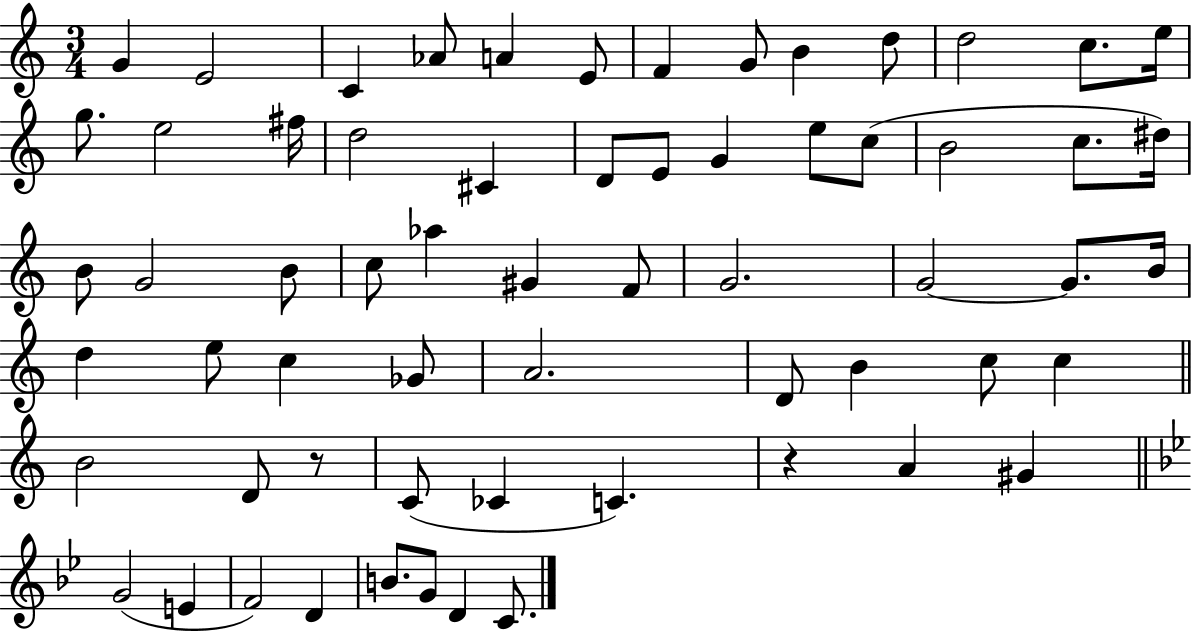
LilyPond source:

{
  \clef treble
  \numericTimeSignature
  \time 3/4
  \key c \major
  g'4 e'2 | c'4 aes'8 a'4 e'8 | f'4 g'8 b'4 d''8 | d''2 c''8. e''16 | \break g''8. e''2 fis''16 | d''2 cis'4 | d'8 e'8 g'4 e''8 c''8( | b'2 c''8. dis''16) | \break b'8 g'2 b'8 | c''8 aes''4 gis'4 f'8 | g'2. | g'2~ g'8. b'16 | \break d''4 e''8 c''4 ges'8 | a'2. | d'8 b'4 c''8 c''4 | \bar "||" \break \key a \minor b'2 d'8 r8 | c'8( ces'4 c'4.) | r4 a'4 gis'4 | \bar "||" \break \key g \minor g'2( e'4 | f'2) d'4 | b'8. g'8 d'4 c'8. | \bar "|."
}